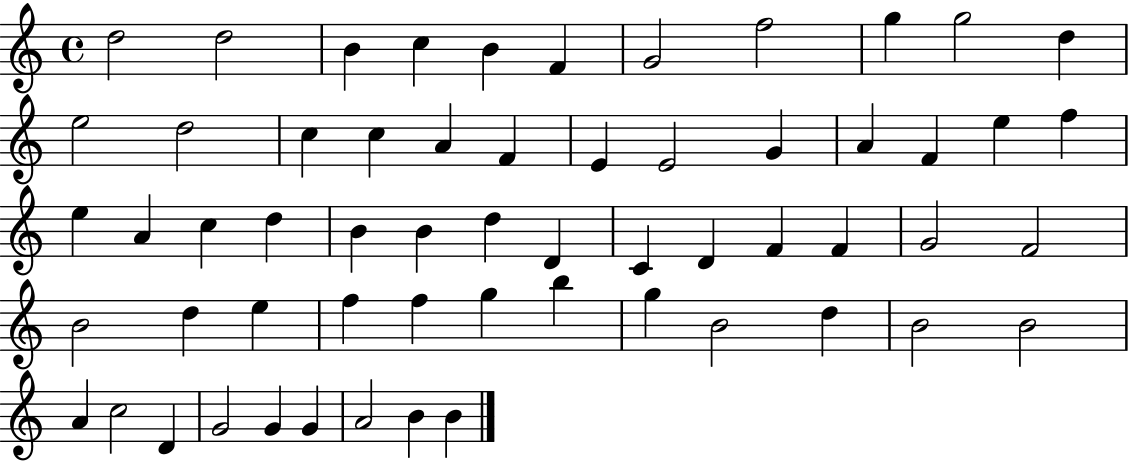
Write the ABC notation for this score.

X:1
T:
M:C
L:1/8
K:C
d4 d4 | B2 c2 B2 F2 | G4 f4 | g2 g4 d2 |
e4 d4 | c2 c2 A2 F2 | E2 E4 G2 | A2 F2 e2 f2 |
e2 A2 c2 d2 | B2 B2 d2 D2 | C2 D2 F2 F2 | G4 F4 |
B4 d2 e2 | f2 f2 g2 b2 | g2 B4 d2 | B4 B4 |
A2 c4 D2 | G4 G2 G2 | A4 B2 B2 |]